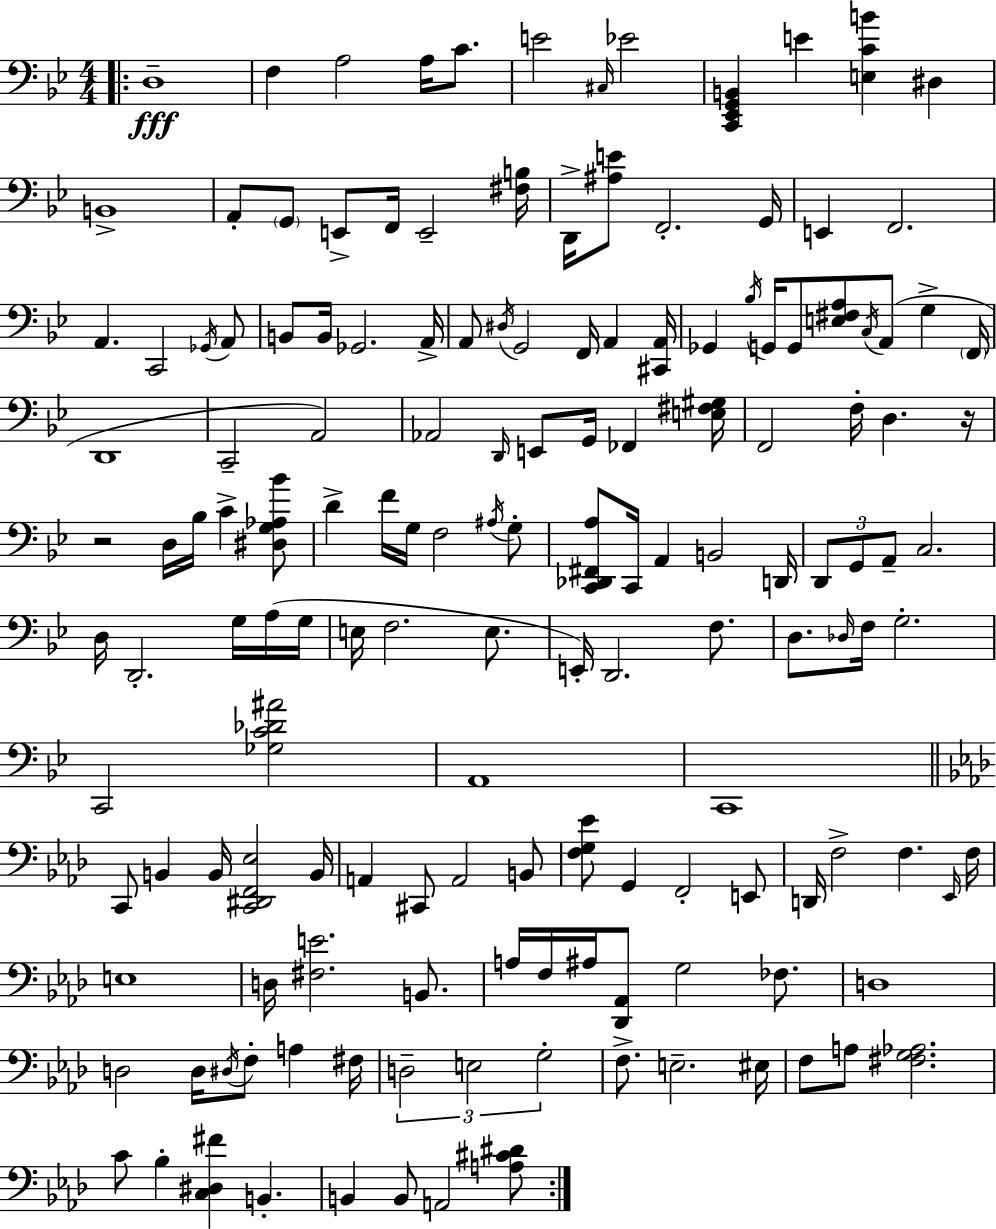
X:1
T:
M:4/4
L:1/8
K:Gm clef=bass
|: !fff!!tenuto!D,8 | F,2 A,4 A,/2 C3/2 | =E4 {^C,/2} _E4 | [C,,E,,G,,=B,,]2 =E2 [=E,C=B]2 ^D,2 |
!accent!=B,,8 | .A,, G,, !accent!=E,, F,,/2 !tenuto!=E,,4 [^F,=B,]/2 | !accent!D,,/2 [^A,=E] .F,,6 G,,/2 | =E,,2 F,,6 |
A,,3 C,,4 {/_G,,/2} A,, | =B,, =B,,/2 _G,,6 !accent!A,,/2 | A,, {/^D,/2} G,,4 F,,/2 A,,2 [^C,,A,,]/2 | _G,,2 {/B,/2} =G,,/2 =G,, [=E,^F,A,] {/C,/2} (A,, !accent!=G,2 =F,,/2 |
D,,8 | !tenuto!C,,4 A,,4) | _A,,4 {D,,/2} =E,, G,,/2 _F,,2 [=E,^F,^G,]/2 | F,,4 .F,/2 D,3 z/2 |
z4 D,/2 B,/2 !accent!C2 [^D,G,_A,B] | !accent!D2 F/2 G,/2 F,4 {/^A,/2} .G, | [C,,_D,,^F,,A,] C,,/2 A,,2 =B,,4 =D,,/2 | (3D,, G,, !tenuto!A,, C,6 |
D,/2 .D,,6 G,/2 (A,/2 G,/2 | =E,/2 F,6 =E,3/2 | .=E,,/2) D,,6 F,3/2 | D,3/2 {_D,/2} F,/2 .G,6 |
C,,4 [_G,C_D^A]4 | A,,8 | C,,8 ||
K:Ab clef=bass
C,, =B,,2 =B,,/2 [C,,^D,,F,,E,]4 =B,,/2 | =A,,2 ^C,, =A,,4 =B,, | [F,G,E] G,,2 .F,,4 =E,, | =D,,/2 !accent!F,4 F,3 {E,,/2} F,/2 |
=E,8 | =D,/2 [^F,=E]6 =B,,3/2 | =A,/2 F,/2 ^A,/2 [D,,_A,,] G,4 _F,3/2 | =D,8 |
=D,4 =D,/2 {/^D,/2} .F, =A,2 ^F,/2 | (3!tenuto!=D,4 =E,4 .G,4 | !accent!F,3/2 !tenuto!=E,6 ^E,/2 | F, =A, [^F,G,_A,]6 |
C .B,2 [C,^D,^F]2 .=B,,3 | =B,,2 =B,, =A,,4 [=A,^C^D] :|